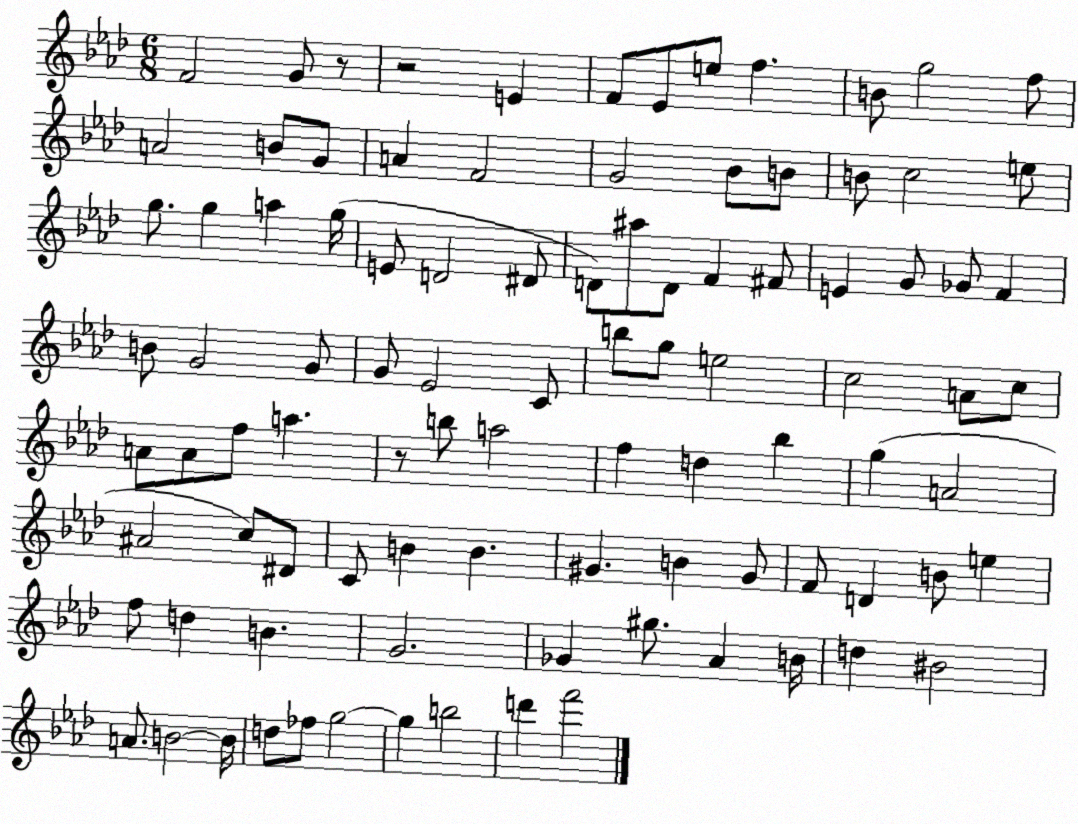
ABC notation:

X:1
T:
M:6/8
L:1/8
K:Ab
F4 G z | z4 =E2 | F E =e f3 | =B g4 f |
=A4 =B G | =A2 F4 | G4 B =B | =B c4 =e |
g3/2 g2 =a2 (g/2 | =E =D4 ^D | =D) ^a =D F2 ^F | =E2 G _G F2 |
=B G4 G | G E4 C | =b g =e4 | c4 =A c |
=A =A f =a3 | z =b =a4 | f2 =d2 b2 | (g2 =A4 |
^A4 c) ^D | C =B2 =B3 | ^G3 =B2 ^G | F =D2 =B =e2 |
f =d2 =B3 | G6 | _G2 ^g3/2 A2 =B/2 | =d2 ^B4 |
=A3/2 =B4- =B/2 | =d _f g4- | g2 =b4 | =d'2 f'4 |]